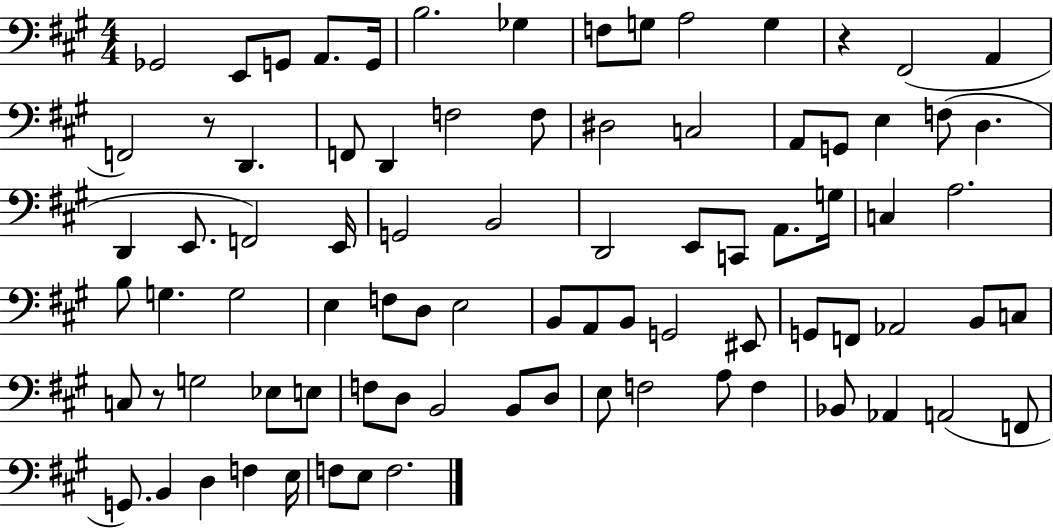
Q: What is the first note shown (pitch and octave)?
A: Gb2